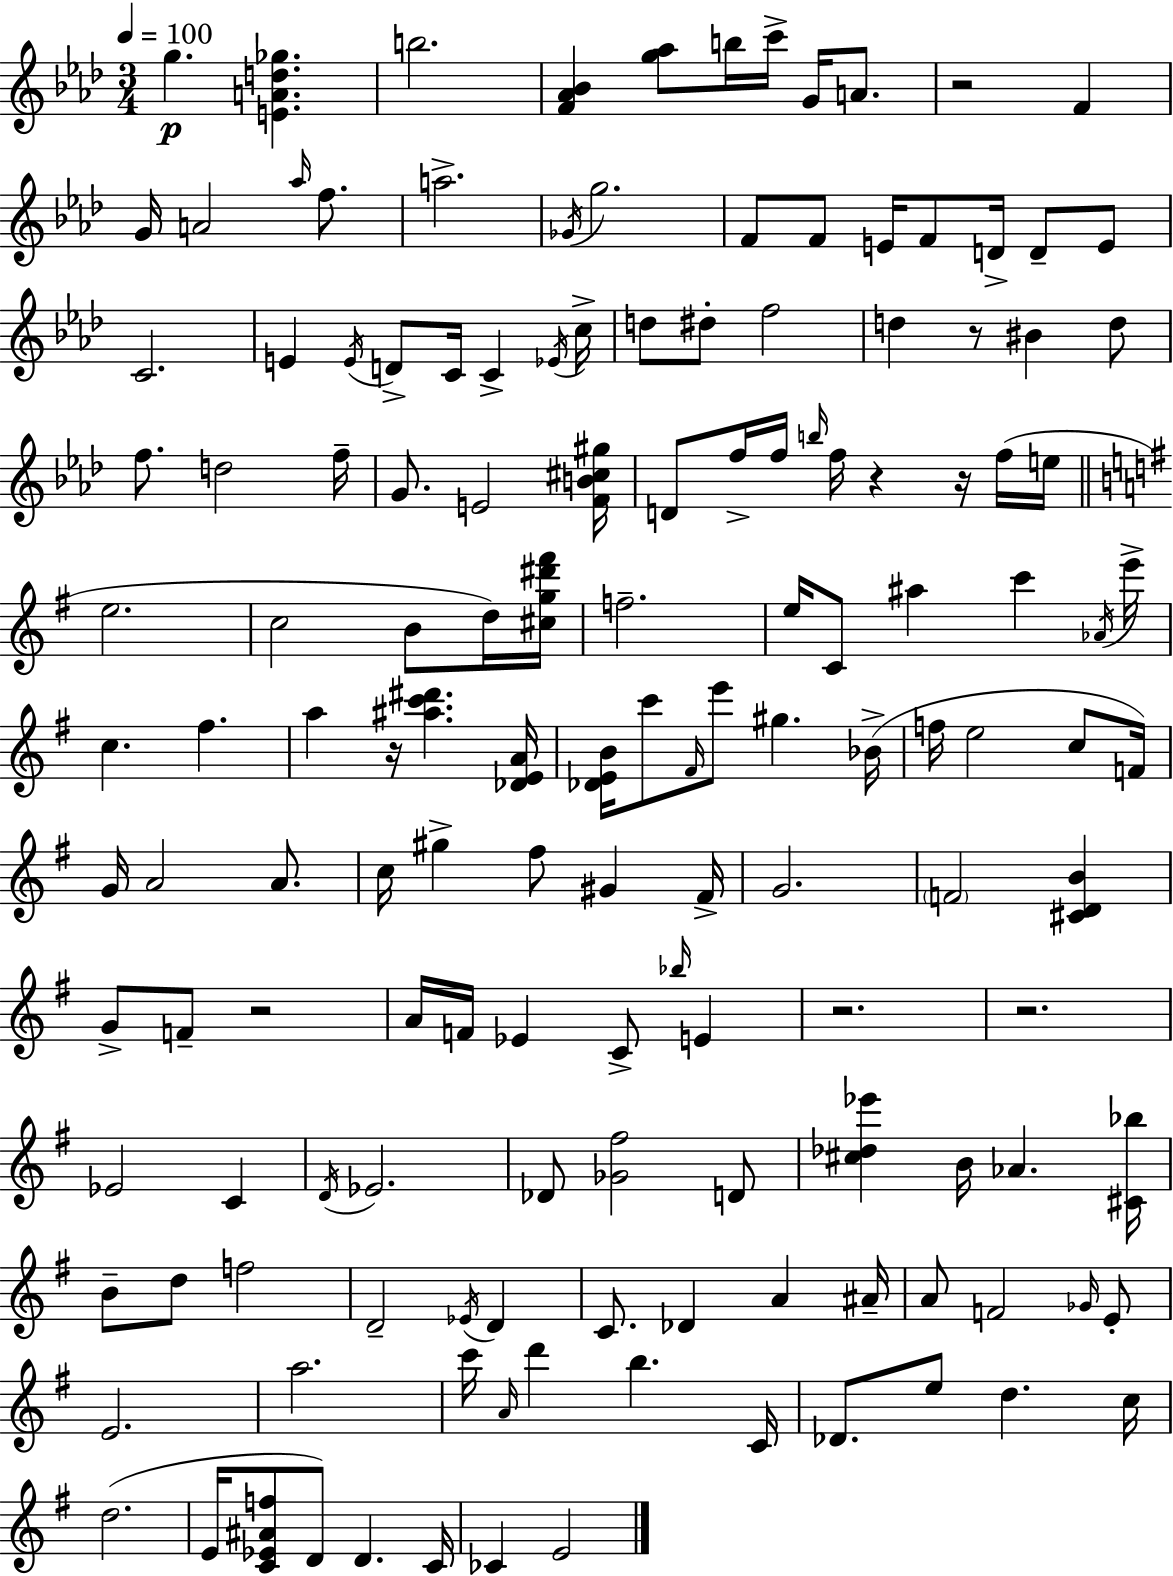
{
  \clef treble
  \numericTimeSignature
  \time 3/4
  \key f \minor
  \tempo 4 = 100
  g''4.\p <e' a' d'' ges''>4. | b''2. | <f' aes' bes'>4 <g'' aes''>8 b''16 c'''16-> g'16 a'8. | r2 f'4 | \break g'16 a'2 \grace { aes''16 } f''8. | a''2.-> | \acciaccatura { ges'16 } g''2. | f'8 f'8 e'16 f'8 d'16-> d'8-- e'8 | \break c'2. | e'4 \acciaccatura { e'16 } d'8-> c'16 c'4-> \acciaccatura { ees'16 } c''16-> | d''8 dis''8-. f''2 | d''4 r8 bis'4 d''8 | \break f''8. d''2 f''16-- | g'8. e'2 <f' b' cis'' gis''>16 | d'8 f''16-> f''16 \grace { b''16 } f''16 r4 r16 f''16( e''16 | \bar "||" \break \key e \minor e''2. | c''2 b'8 d''16) <cis'' g'' dis''' fis'''>16 | f''2.-- | e''16 c'8 ais''4 c'''4 \acciaccatura { aes'16 } e'''16-> | \break c''4. fis''4. | a''4 r16 <ais'' c''' dis'''>4. <des' e' a'>16 | <des' e' b'>16 c'''8 \grace { fis'16 } e'''8 gis''4. bes'16->( | f''16 e''2 c''8 f'16) | \break g'16 a'2 a'8. | c''16 gis''4-> fis''8 gis'4 fis'16-> | g'2. | \parenthesize f'2 <cis' d' b'>4 | \break g'8-> f'8-- r2 | a'16 f'16 ees'4 c'8-> \grace { bes''16 } e'4 | r2. | r2. | \break ees'2 c'4 | \acciaccatura { d'16 } ees'2. | des'8 <ges' fis''>2 d'8 | <cis'' des'' ees'''>4 b'16 aes'4. <cis' bes''>16 | \break b'8-- d''8 f''2 | d'2-- \acciaccatura { ees'16 } d'4 | c'8. des'4 a'4 ais'16-- | a'8 f'2 \grace { ges'16 } e'8-. | \break e'2. | a''2. | c'''16 \grace { a'16 } d'''4 b''4. c'16 | des'8. e''8 d''4. c''16 | \break d''2.( | e'16 <c' ees' ais' f''>8 d'8) d'4. c'16 | ces'4 e'2 | \bar "|."
}